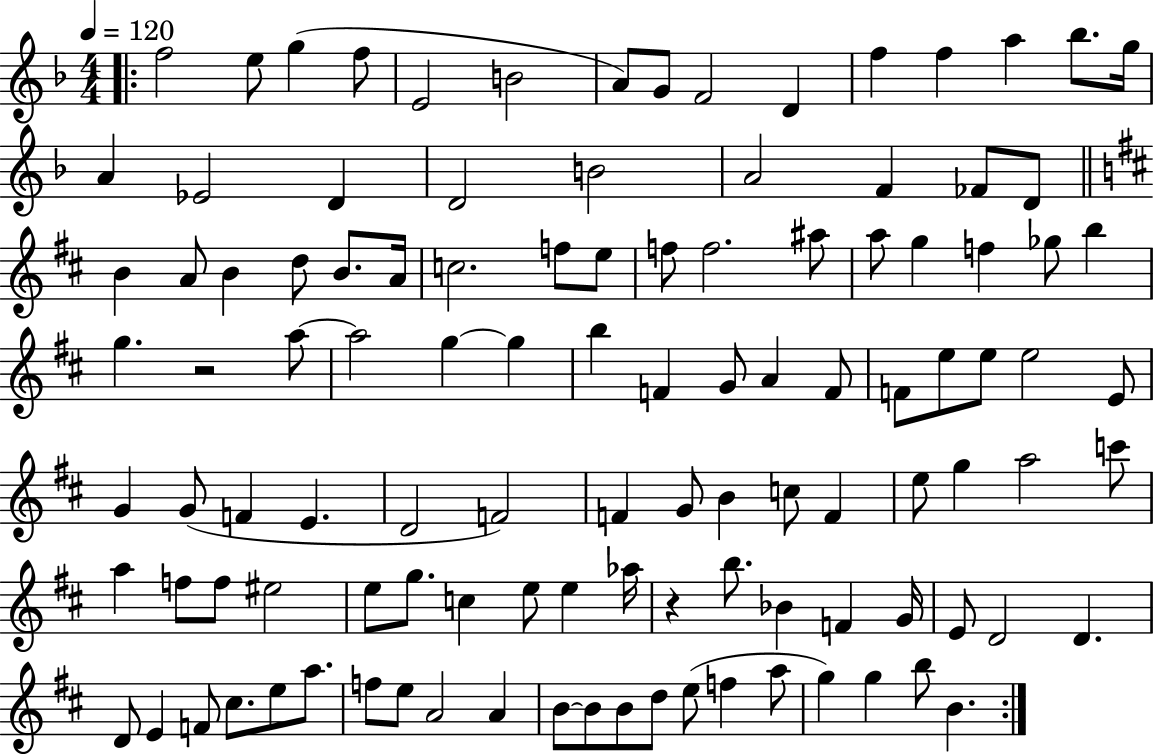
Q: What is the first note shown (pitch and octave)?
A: F5